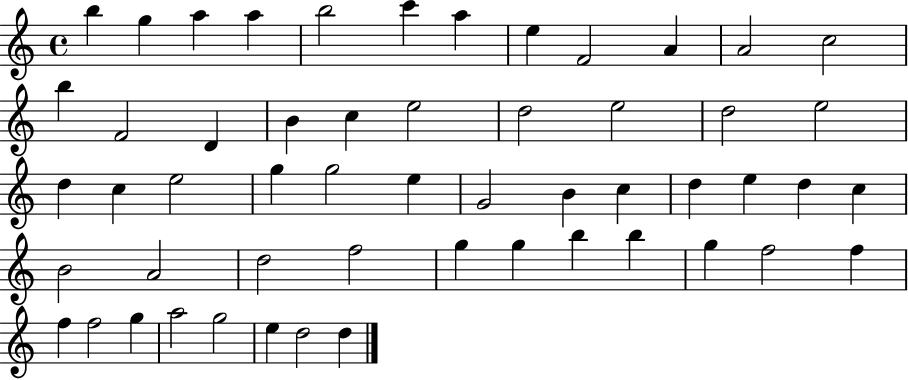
X:1
T:
M:C
L:1/8
K:C
b2 g2 a2 a2 | b4 c'2 a2 | e2 F4 A2 | A4 c4 |
b2 F4 D2 | B2 c2 e4 | d4 e4 | d4 e4 |
d2 c2 e4 | g2 g4 e2 | G4 B2 c2 | d2 e2 d2 c2 |
B4 A4 | d4 f4 | g2 g2 b2 b2 | g2 f4 f2 |
f2 f4 g2 | a4 g4 | e2 d4 d2 |]